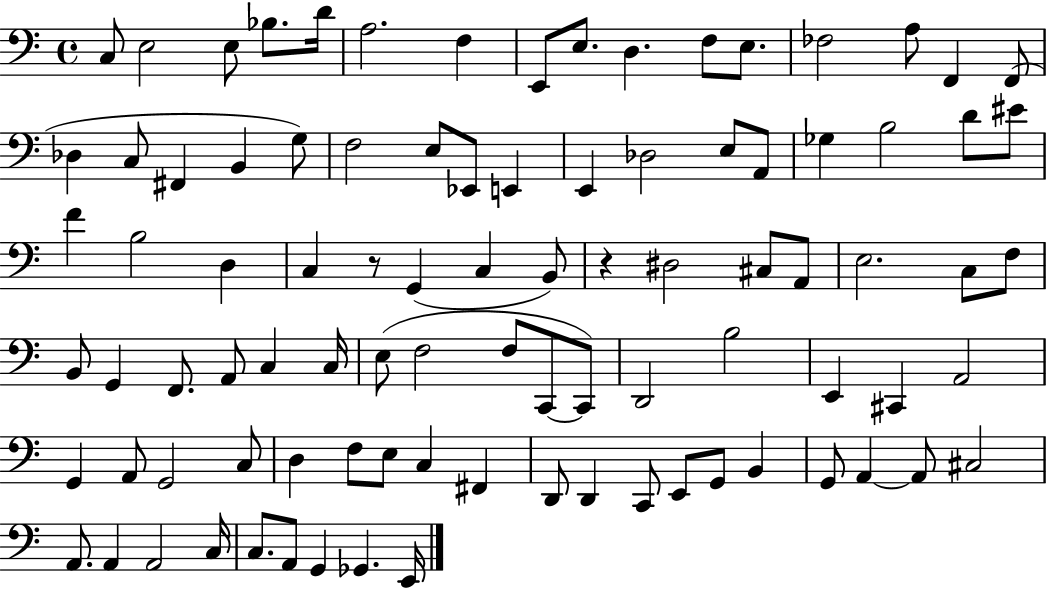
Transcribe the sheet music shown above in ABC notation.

X:1
T:
M:C
L:1/8
K:C clef=bass
C, E,4 E, _B,3/2 D/2 | A,6 F,2 | E,, E,3/2 D,3 F, E,3/2 | _F,4 A, =F,,2 (=F,, |
_D,2 C, ^F,,2 B,,2 G,) | F,4 E, _E,, =E,,2 | E,,2 _D,4 E, A,, | _G,2 B,4 D ^E |
F2 B,4 D,2 | C,2 z (G,,2 C,2 B,,) | z2 ^D,4 ^C, A,, | E,6 C, F, |
B,, G,,2 F,,3/2 A,, C,2 C,/2 | (E, F,4 F, C,,- C,,) | D,,4 B,4 | E,,2 ^C,,2 A,,4 |
G,,2 A,, G,,4 C, | D,2 F, E, C,2 ^F,,2 | D,, D,,2 C,, E,, G,, B,,2 | G,, A,,2- A,, ^C,4 |
A,,3/2 A,,2 A,,4 C,/2 | C,3/2 A,, G,,2 _G,,3 E,,/2 |]